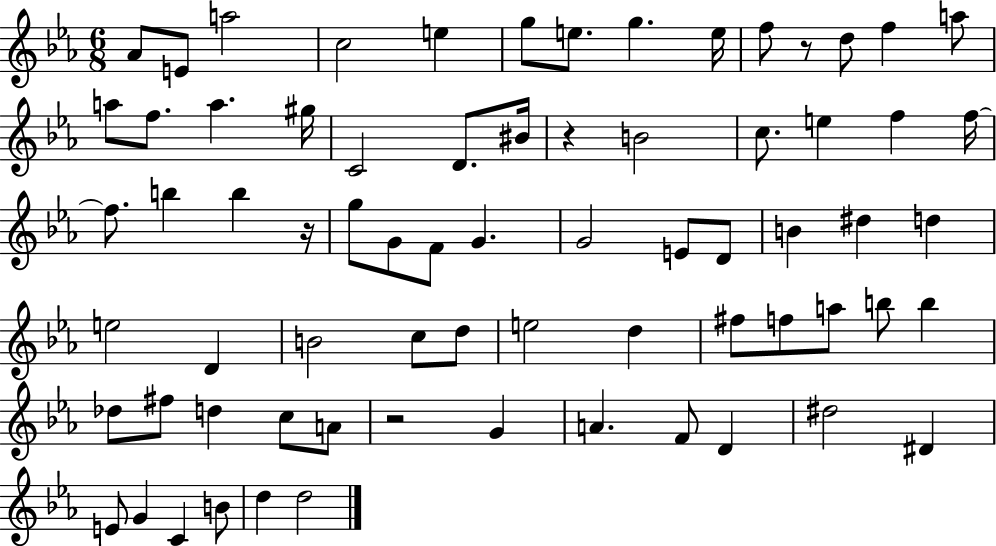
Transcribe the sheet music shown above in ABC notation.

X:1
T:
M:6/8
L:1/8
K:Eb
A =E =a4 | c4 =e2 | g =e3/2 g3 =e/2 | f z d f2 =a |
=a f3/2 =a3 ^g/2 | C4 D3/2 ^B/2 | z2 =B4 | c3/2 =e2 f2 f/2- |
f3/2 =b2 =b2 z/2 | g G F G3 | G4 =E D | =B2 ^d2 =d2 |
=e4 D2 | =B4 c d | =e4 d2 | ^f =f =a =b =b2 |
_d ^f =d2 c =A | z4 G2 | =A3 F D2 | ^d4 ^D2 |
=E G2 C2 =B | d2 d4 |]